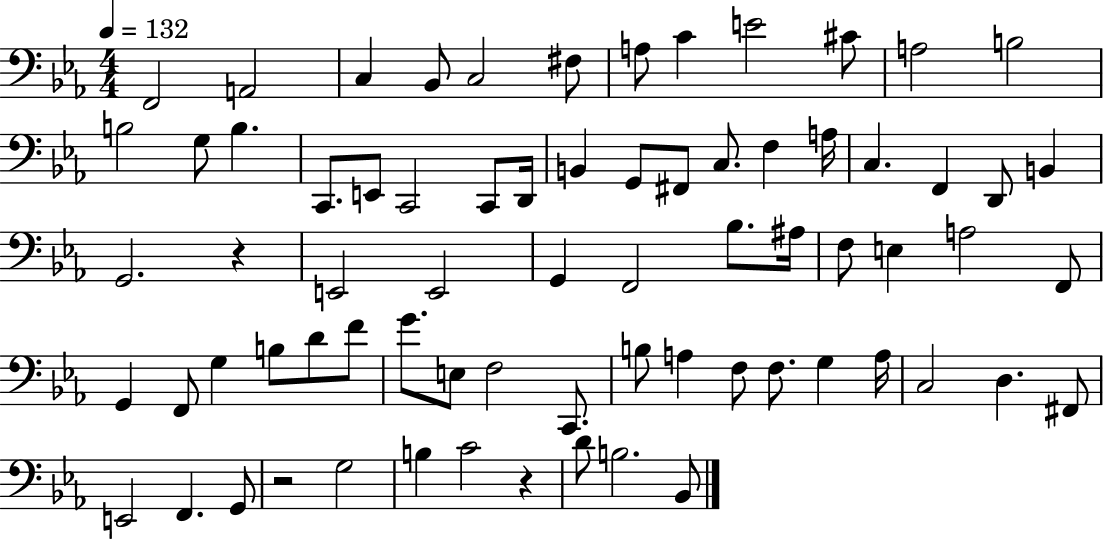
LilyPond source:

{
  \clef bass
  \numericTimeSignature
  \time 4/4
  \key ees \major
  \tempo 4 = 132
  f,2 a,2 | c4 bes,8 c2 fis8 | a8 c'4 e'2 cis'8 | a2 b2 | \break b2 g8 b4. | c,8. e,8 c,2 c,8 d,16 | b,4 g,8 fis,8 c8. f4 a16 | c4. f,4 d,8 b,4 | \break g,2. r4 | e,2 e,2 | g,4 f,2 bes8. ais16 | f8 e4 a2 f,8 | \break g,4 f,8 g4 b8 d'8 f'8 | g'8. e8 f2 c,8. | b8 a4 f8 f8. g4 a16 | c2 d4. fis,8 | \break e,2 f,4. g,8 | r2 g2 | b4 c'2 r4 | d'8 b2. bes,8 | \break \bar "|."
}